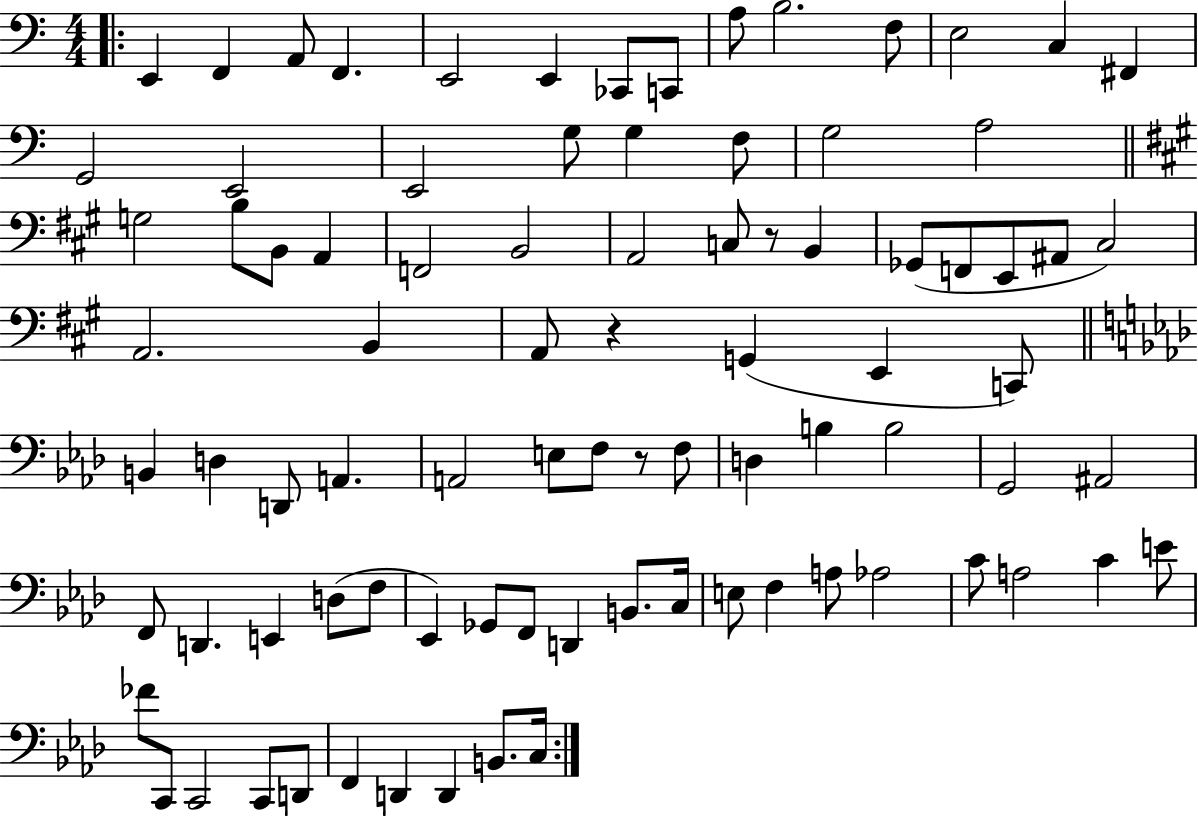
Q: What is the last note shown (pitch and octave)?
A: C3